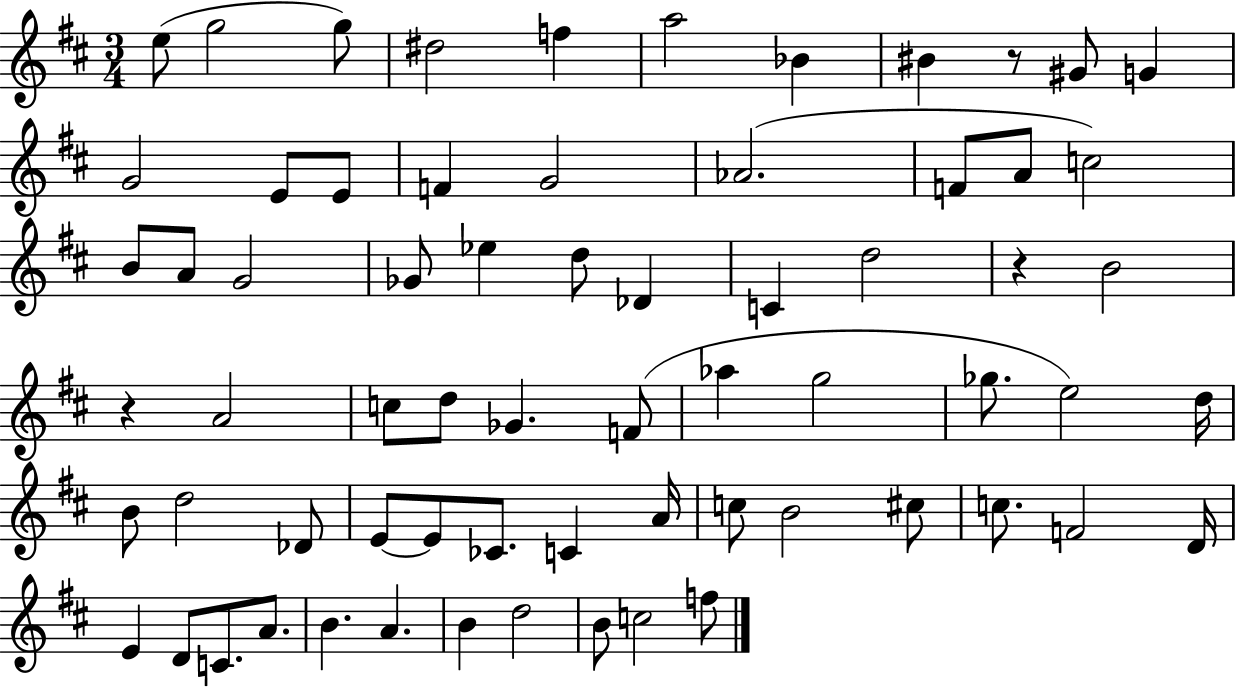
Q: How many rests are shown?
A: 3